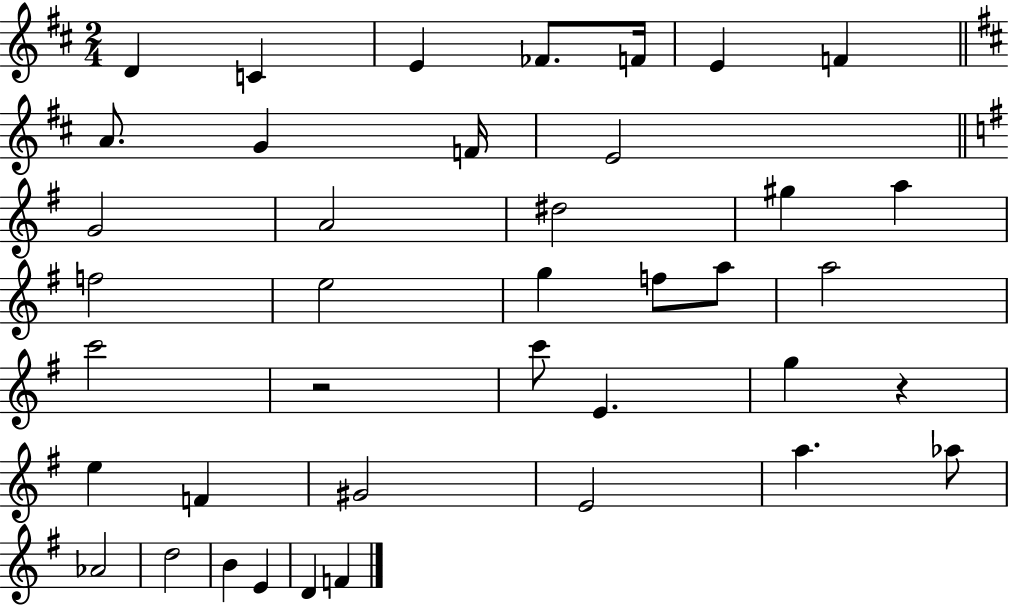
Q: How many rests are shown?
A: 2